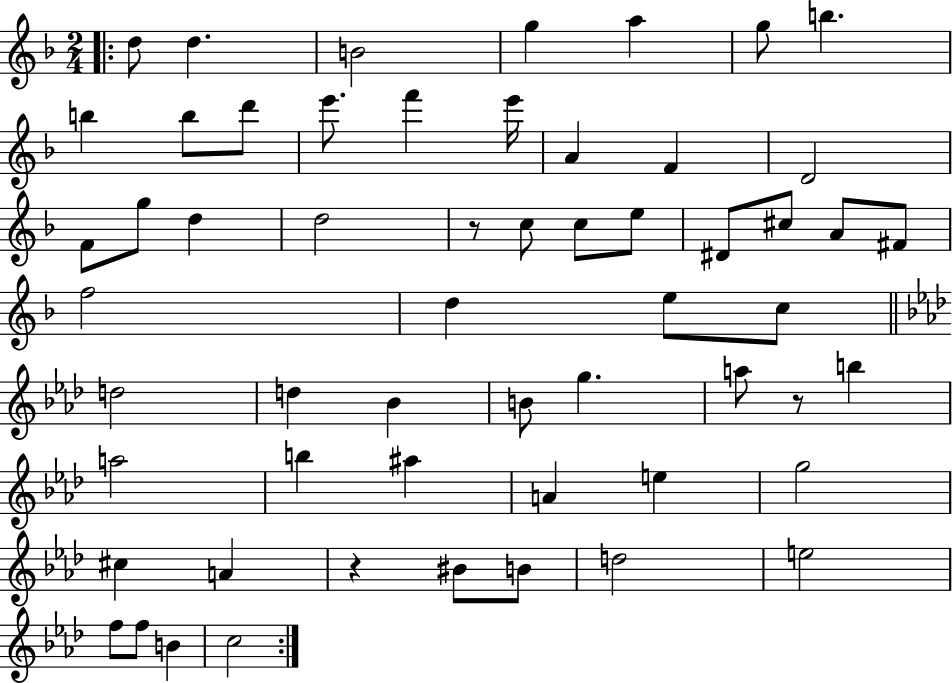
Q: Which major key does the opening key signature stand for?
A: F major